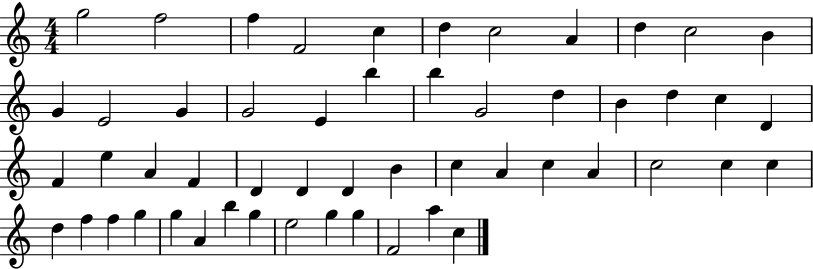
{
  \clef treble
  \numericTimeSignature
  \time 4/4
  \key c \major
  g''2 f''2 | f''4 f'2 c''4 | d''4 c''2 a'4 | d''4 c''2 b'4 | \break g'4 e'2 g'4 | g'2 e'4 b''4 | b''4 g'2 d''4 | b'4 d''4 c''4 d'4 | \break f'4 e''4 a'4 f'4 | d'4 d'4 d'4 b'4 | c''4 a'4 c''4 a'4 | c''2 c''4 c''4 | \break d''4 f''4 f''4 g''4 | g''4 a'4 b''4 g''4 | e''2 g''4 g''4 | f'2 a''4 c''4 | \break \bar "|."
}